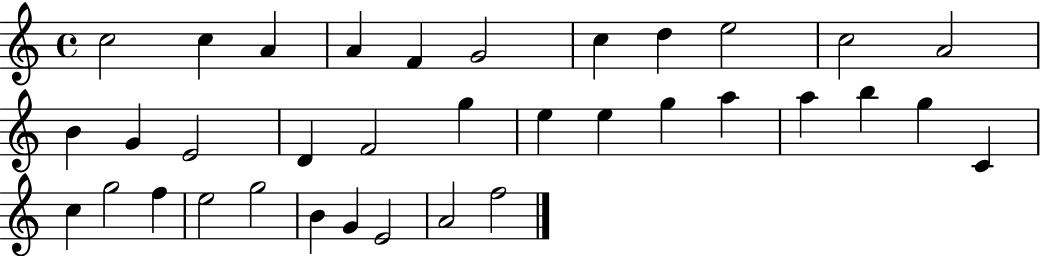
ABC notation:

X:1
T:
M:C
L:1/8
K:C
c4 c2 A2 | A2 F2 G4 | c2 d2 e4 | c4 A4 |
B2 G2 E4 | D2 F4 g2 | e2 e2 g2 a2 | a2 b2 g2 C2 |
c2 g4 f2 | e4 g4 | B2 G2 E4 | A4 f4 |]